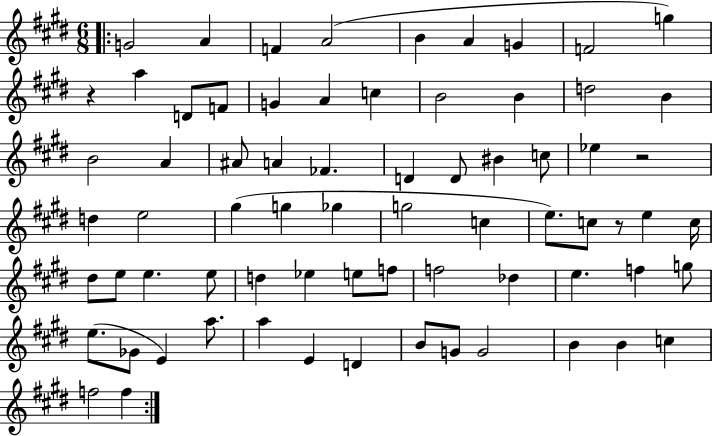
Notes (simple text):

G4/h A4/q F4/q A4/h B4/q A4/q G4/q F4/h G5/q R/q A5/q D4/e F4/e G4/q A4/q C5/q B4/h B4/q D5/h B4/q B4/h A4/q A#4/e A4/q Fb4/q. D4/q D4/e B#4/q C5/e Eb5/q R/h D5/q E5/h G#5/q G5/q Gb5/q G5/h C5/q E5/e. C5/e R/e E5/q C5/s D#5/e E5/e E5/q. E5/e D5/q Eb5/q E5/e F5/e F5/h Db5/q E5/q. F5/q G5/e E5/e. Gb4/e E4/q A5/e. A5/q E4/q D4/q B4/e G4/e G4/h B4/q B4/q C5/q F5/h F5/q